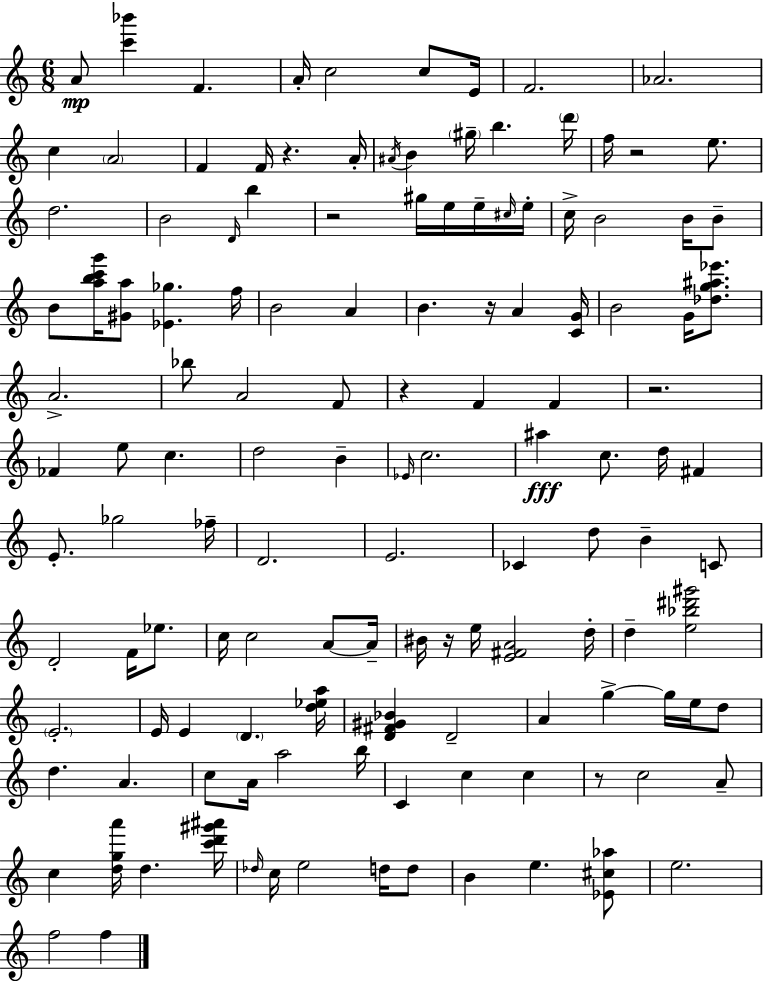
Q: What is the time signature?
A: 6/8